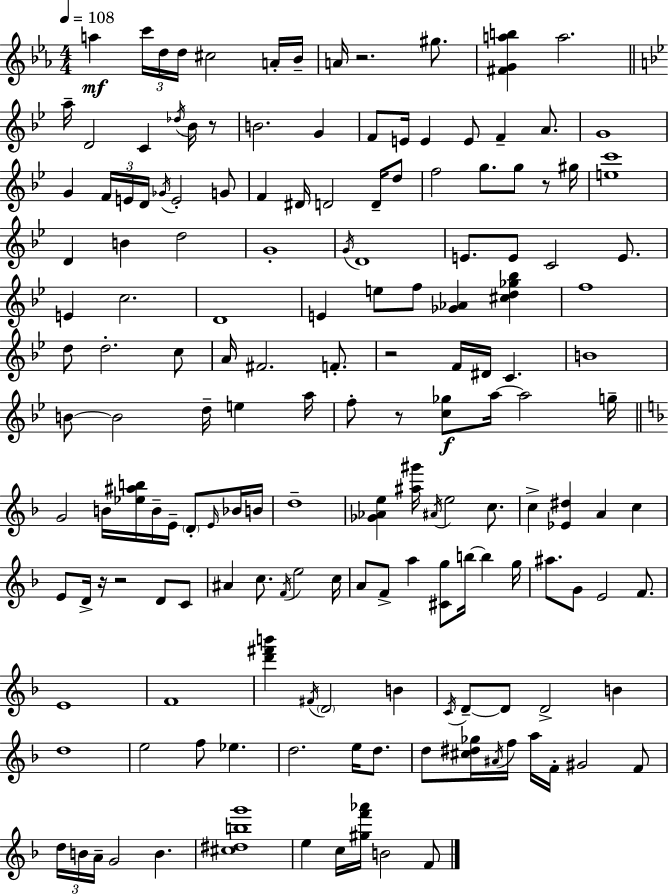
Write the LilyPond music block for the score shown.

{
  \clef treble
  \numericTimeSignature
  \time 4/4
  \key c \minor
  \tempo 4 = 108
  a''4\mf \tuplet 3/2 { c'''16 d''16 d''16 } cis''2 a'16-. bes'16-- | a'16 r2. gis''8. | <fis' g' a'' b''>4 a''2. | \bar "||" \break \key g \minor a''16-- d'2 c'4 \acciaccatura { des''16 } bes'16 r8 | b'2. g'4 | f'8 e'16 e'4 e'8 f'4-- a'8. | g'1 | \break g'4 \tuplet 3/2 { f'16 e'16 d'16 } \acciaccatura { ges'16 } e'2-. g'8 | f'4 dis'16 d'2 d'16-- d''8 | f''2 g''8. g''8 r8 gis''16 | <e'' c'''>1 | \break d'4 b'4 d''2 | g'1-. | \acciaccatura { g'16 } d'1 | e'8. e'8 c'2 e'8. | \break e'4 c''2. | d'1 | e'4 e''8 f''8 <ges' aes'>4 <cis'' d'' ges'' bes''>4 | f''1 | \break d''8 d''2.-. c''8 | a'16 fis'2. f'8.-. | r2 f'16 dis'16 c'4. | b'1 | \break b'8~ b'2 d''16-- e''4 a''16 | f''8-. r8 <c'' ges''>8\f a''16~ a''2 g''16-- | \bar "||" \break \key f \major g'2 b'16 <ees'' ais'' b''>16 b'16-- e'16-- \parenthesize d'8-. \grace { e'16 } bes'16 b'16 | d''1-- | <ges' aes' e''>4 <ais'' gis'''>16 \acciaccatura { ais'16 } e''2 c''8. | c''4-> <ees' dis''>4 a'4 c''4 | \break e'8 d'16-> r16 r2 d'8 c'8 | ais'4 c''8. \acciaccatura { f'16 } e''2 c''16 | a'8 f'8-> a''4 <cis' g''>8 b''16~ b''4 g''16 | ais''8. g'8 e'2 f'8. | \break e'1 | f'1 | <d''' fis''' b'''>4 \acciaccatura { fis'16 } \parenthesize d'2 b'4 | \acciaccatura { c'16 } d'8--~ d'8 d'2-> b'4 | \break d''1 | e''2 f''8 ees''4. | d''2. e''16 d''8. | d''8 <cis'' dis'' ges''>16 \acciaccatura { ais'16 } f''16 a''16 f'16-. gis'2 f'8 | \break \tuplet 3/2 { d''16 b'16 a'16-- } g'2 b'4. | <cis'' dis'' b'' g'''>1 | e''4 c''16 <gis'' f''' aes'''>16 b'2 f'8 | \bar "|."
}